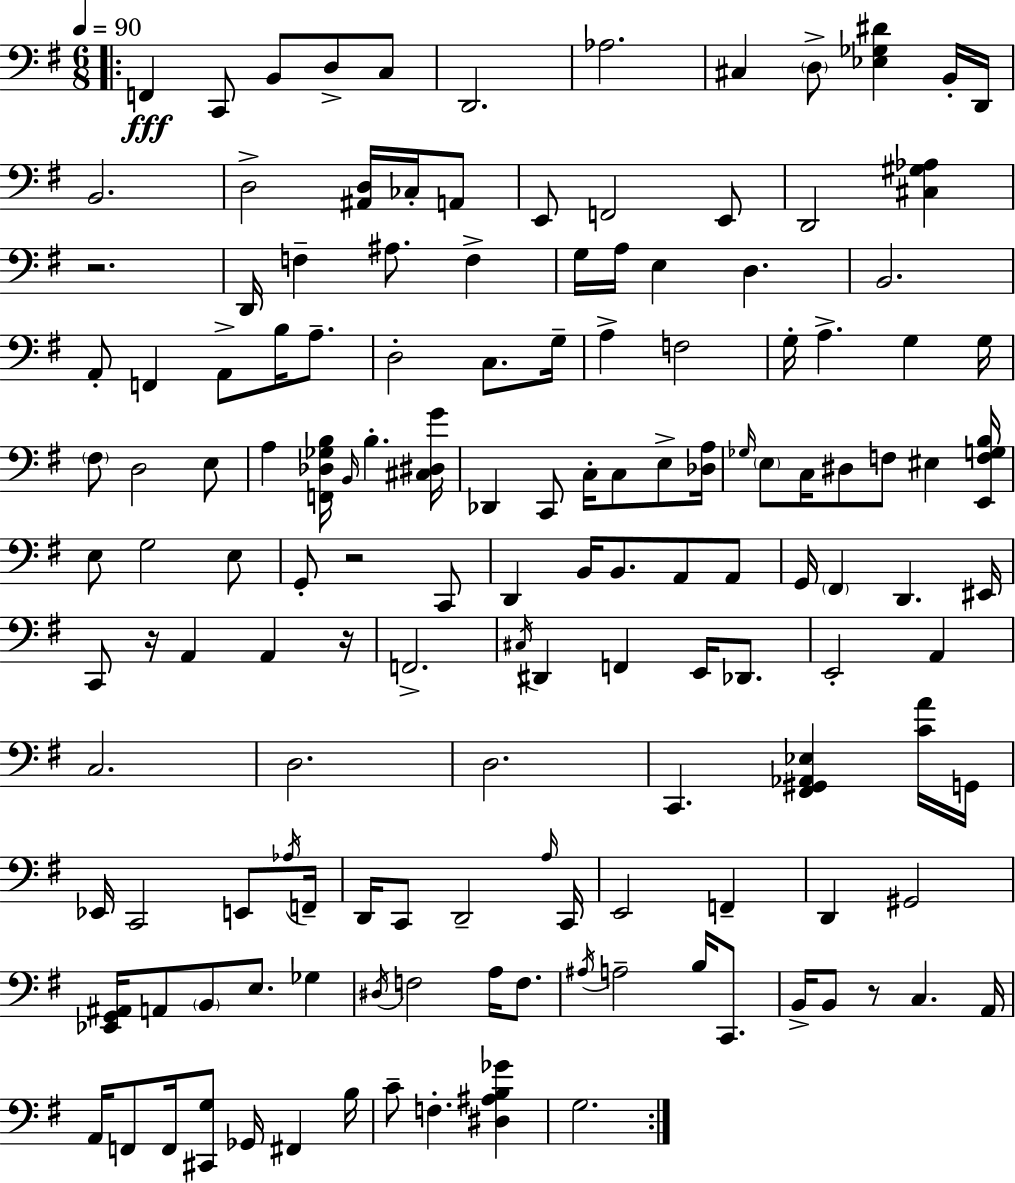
X:1
T:
M:6/8
L:1/8
Q:1/4=90
K:Em clef=bass
|: !fff!=F,,2 C,, B,, !accent!D, C, | D,,6 | _A,6 | ^C,2 !accent!D, [_E,_G,^D]2 .B,,/2 =D,,/2 |
B,,6 | !accent!D,4 [^A,,D,]/2 ._C,/2 =A,, | E,, =F,,4 E,, | D,,4 [^C,^G,_A,]2 |
z6 | D,,/2 !tenuto!=F,2 ^A,3/2 !accent!=F,2 | G,/2 A,/2 E,2 D,3 | B,,6 |
.A,, =F,,2 !accent!A,, B,/2 !tenuto!A,3/2 | .D,4 C,3/2 !tenuto!G,/2 | !accent!A,2 =F,4 | .G,/2 !accent!A,3 G,2 G,/2 |
F, D,4 E, | A,2 [=F,,_D,_G,B,]/2 {B,,/2} .B,3 [^C,^D,=G]/2 | _D,,2 C,, .C,/2 C, !accent!E, [_D,A,]/2 | {_G,/2} E, C,/2 ^D, =F, ^E,2 [=E,,=F,=G,B,]/2 |
E, G,4 E, | .G,, z4 C,, | D,,2 B,,/2 B,,3/2 A,, A,, | G,,/2 F,,2 D,,3 ^E,,/2 |
C,, z/2 A,,2 A,,2 z/2 | !accent!=F,,6 | {/^C,/2} ^D,,2 =F,,2 E,,/2 _D,,3/2 | .E,,4 A,,2 |
C,6 | D,6 | D,6 | C,,3 [F,,^G,,_A,,_E,]2 [C=A]/2 =G,,/2 |
_E,,/2 C,,4 =E,, {/_A,/2} !tenuto!=F,,/2 | D,,/2 C,, !tenuto!D,,4 {A,/2} C,,/2 | E,,4 !tenuto!=F,,2 | D,,2 ^G,,4 |
[_E,,G,,^A,,]/2 =A,, B,, =E,3/2 _G,2 | {/^D,/2} =F,4 A,/2 =F,3/2 | {/^A,/2} !tenuto!=A,4 B,/2 C,,3/2 | !accent!B,,/2 B,, z C,3 A,,/2 |
A,,/2 =F,, =F,,/2 [^C,,G,] _G,,/2 ^F,,2 B,/2 | !tenuto!C .=F,3 [^D,^A,B,_G]2 | G,6 :|